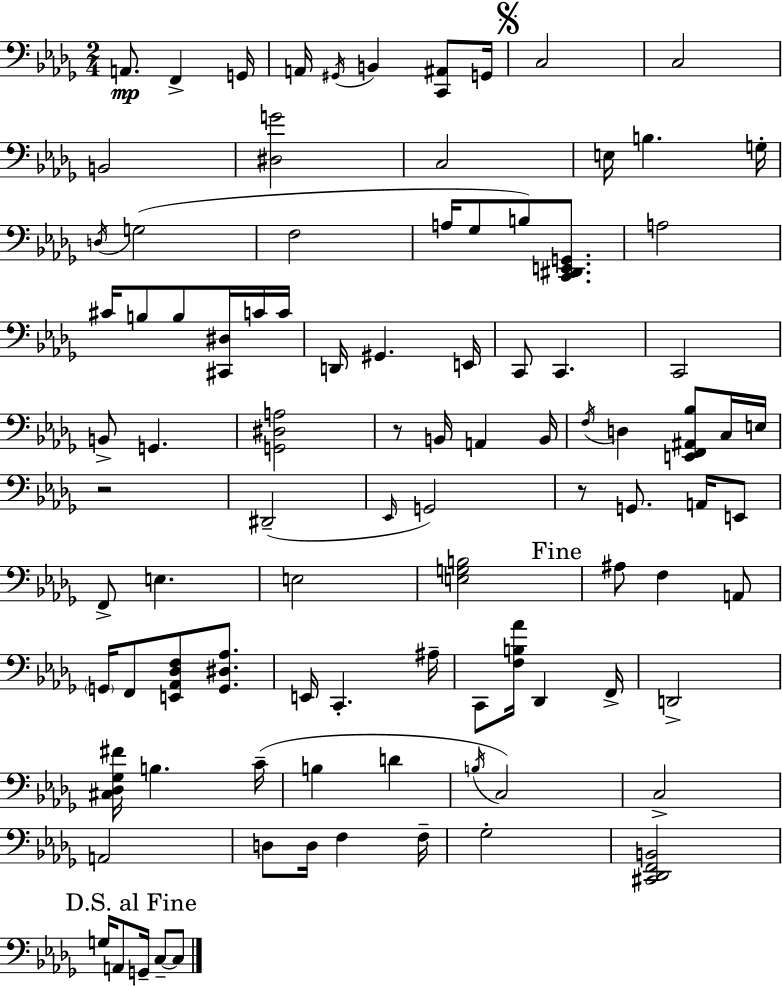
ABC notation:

X:1
T:
M:2/4
L:1/8
K:Bbm clef=bass
!mp!=A,,3/2 !accent!F,,2 =G,,/2 | =A,,/2 {/^G,,/2} =B,,2 [C,,^A,,] =G,,/2 !segno!| C,4 | C,4 |
=B,,4 | [^D,=G]4 | C,4 | =E,/2 =B,3 .=G,/2 |
{/=D,/2} (=G,4 | F,4 | =A,/2 G, =B,) [C,,^D,,=E,,=G,,]3/2 | =A,4 |
^C/2 =B, =B, [^C,,^D,]/2 =C/2 =C/2 | =D,,/2 ^G,,3 =E,,/2 | C,, C,,3 | C,,4 |
!accent!=B,, =G,,3 | [=G,,^D,=A,]4 | z =B,,/2 =A,,2 =B,,/2 | {/F,/2} =D,2 [=E,,F,,^A,,B,] C,/2 =E,/2 |
z4 | (!tenuto!^D,,4 | {E,,/2} =G,,4) | z =G,,3/2 =A,,/2 =E,, |
!accent!F,, =E,3 | =E,4 | [=E,=G,=B,]4 "^Fine"| ^A, F,2 =A,, |
=G,,/2 F,, [=E,,A,,D,F,] [=G,,^D,A,]3/2 | =E,,/2 .C,,3 !tenuto!^A,/2 | C,, [F,=B,A]/2 D,,2 !accent!F,,/2 | !accent!=D,,4 |
[^C,D,G,^F]/2 =B,3 (!tenuto!=C/2 | =B,2 =D2 | {/=B,/2} C,4) | !accent!C,4 |
=A,,4 | =D, =D,/2 F,2 !tenuto!F,/2 | .G,4 | [^C,,D,,F,,=B,,]4 |
=G,/2 =A,, !tenuto!=G,,/2 !tenuto!C,- C, "^D.S. al Fine"|]